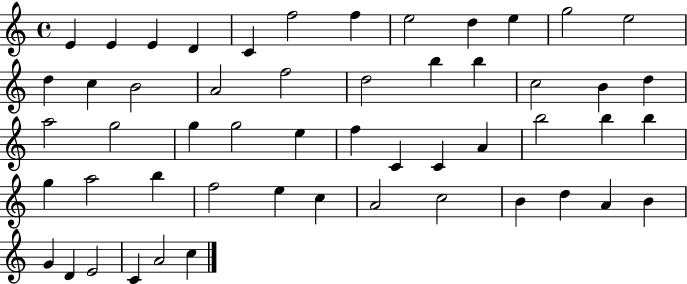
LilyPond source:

{
  \clef treble
  \time 4/4
  \defaultTimeSignature
  \key c \major
  e'4 e'4 e'4 d'4 | c'4 f''2 f''4 | e''2 d''4 e''4 | g''2 e''2 | \break d''4 c''4 b'2 | a'2 f''2 | d''2 b''4 b''4 | c''2 b'4 d''4 | \break a''2 g''2 | g''4 g''2 e''4 | f''4 c'4 c'4 a'4 | b''2 b''4 b''4 | \break g''4 a''2 b''4 | f''2 e''4 c''4 | a'2 c''2 | b'4 d''4 a'4 b'4 | \break g'4 d'4 e'2 | c'4 a'2 c''4 | \bar "|."
}